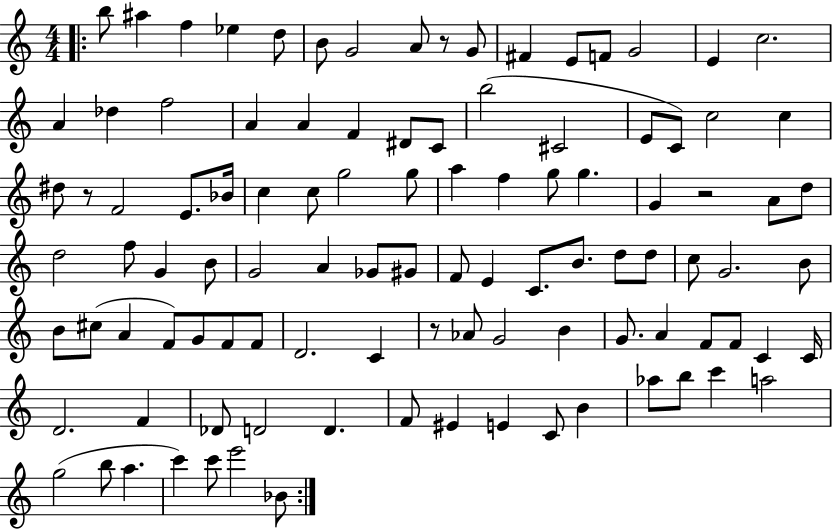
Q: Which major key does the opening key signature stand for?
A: C major